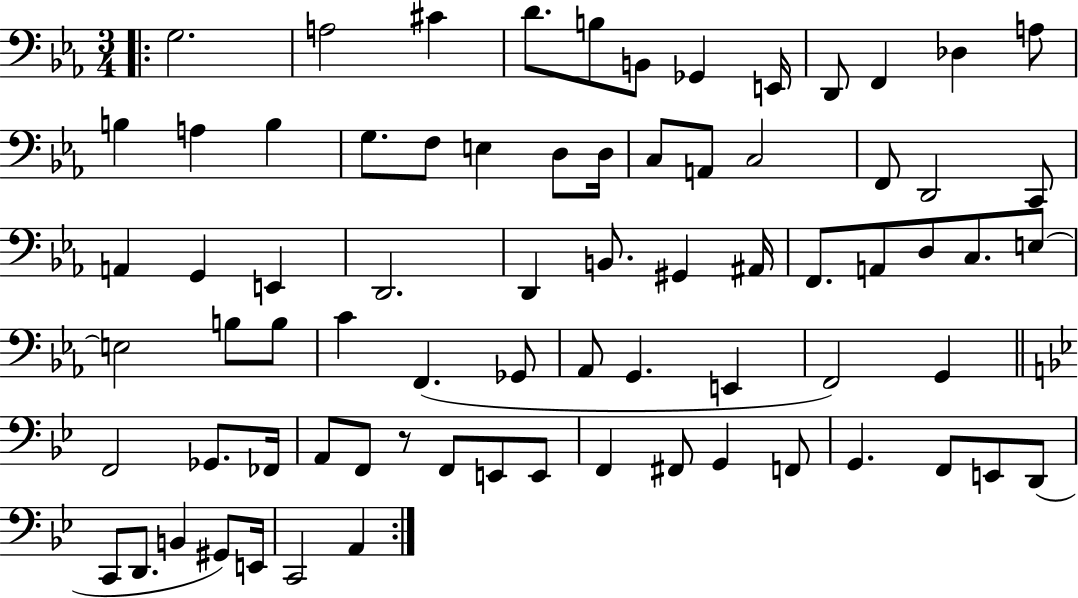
G3/h. A3/h C#4/q D4/e. B3/e B2/e Gb2/q E2/s D2/e F2/q Db3/q A3/e B3/q A3/q B3/q G3/e. F3/e E3/q D3/e D3/s C3/e A2/e C3/h F2/e D2/h C2/e A2/q G2/q E2/q D2/h. D2/q B2/e. G#2/q A#2/s F2/e. A2/e D3/e C3/e. E3/e E3/h B3/e B3/e C4/q F2/q. Gb2/e Ab2/e G2/q. E2/q F2/h G2/q F2/h Gb2/e. Fb2/s A2/e F2/e R/e F2/e E2/e E2/e F2/q F#2/e G2/q F2/e G2/q. F2/e E2/e D2/e C2/e D2/e. B2/q G#2/e E2/s C2/h A2/q